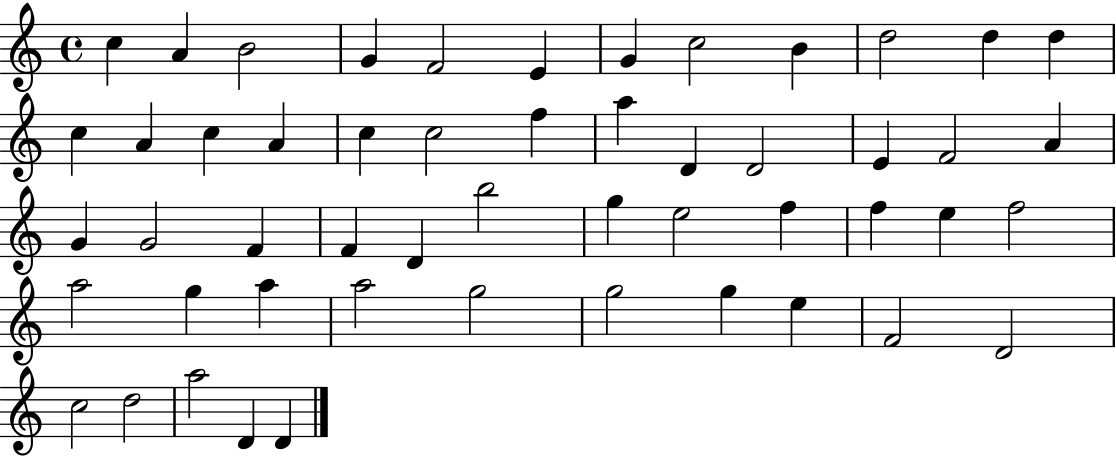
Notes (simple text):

C5/q A4/q B4/h G4/q F4/h E4/q G4/q C5/h B4/q D5/h D5/q D5/q C5/q A4/q C5/q A4/q C5/q C5/h F5/q A5/q D4/q D4/h E4/q F4/h A4/q G4/q G4/h F4/q F4/q D4/q B5/h G5/q E5/h F5/q F5/q E5/q F5/h A5/h G5/q A5/q A5/h G5/h G5/h G5/q E5/q F4/h D4/h C5/h D5/h A5/h D4/q D4/q